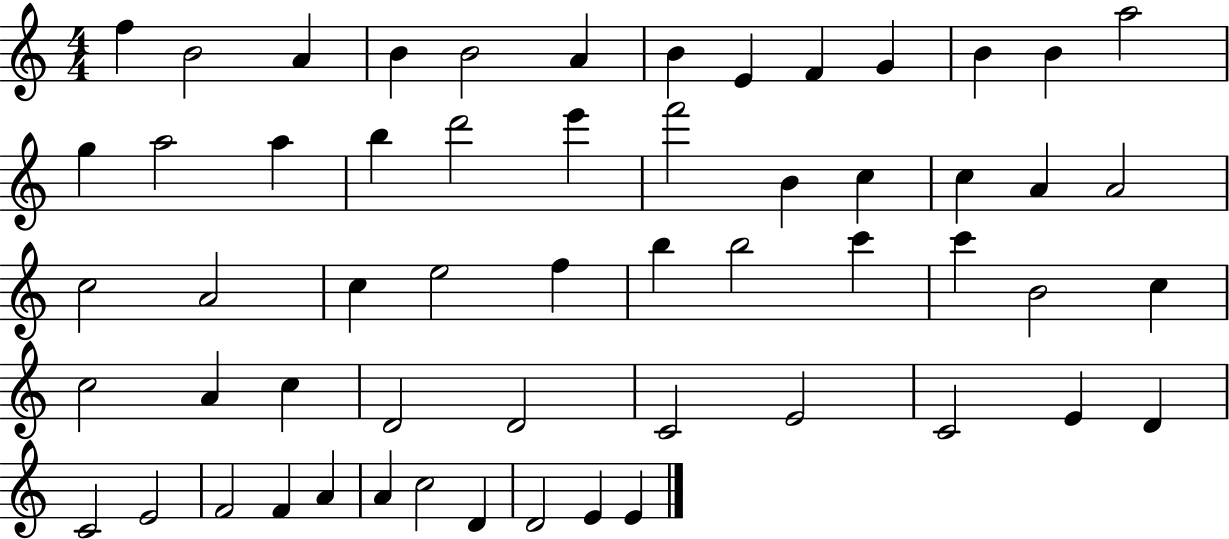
F5/q B4/h A4/q B4/q B4/h A4/q B4/q E4/q F4/q G4/q B4/q B4/q A5/h G5/q A5/h A5/q B5/q D6/h E6/q F6/h B4/q C5/q C5/q A4/q A4/h C5/h A4/h C5/q E5/h F5/q B5/q B5/h C6/q C6/q B4/h C5/q C5/h A4/q C5/q D4/h D4/h C4/h E4/h C4/h E4/q D4/q C4/h E4/h F4/h F4/q A4/q A4/q C5/h D4/q D4/h E4/q E4/q